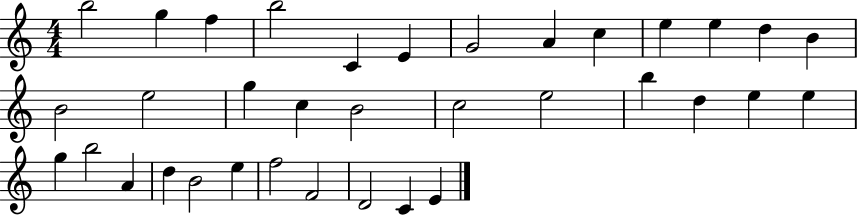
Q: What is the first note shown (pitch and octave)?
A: B5